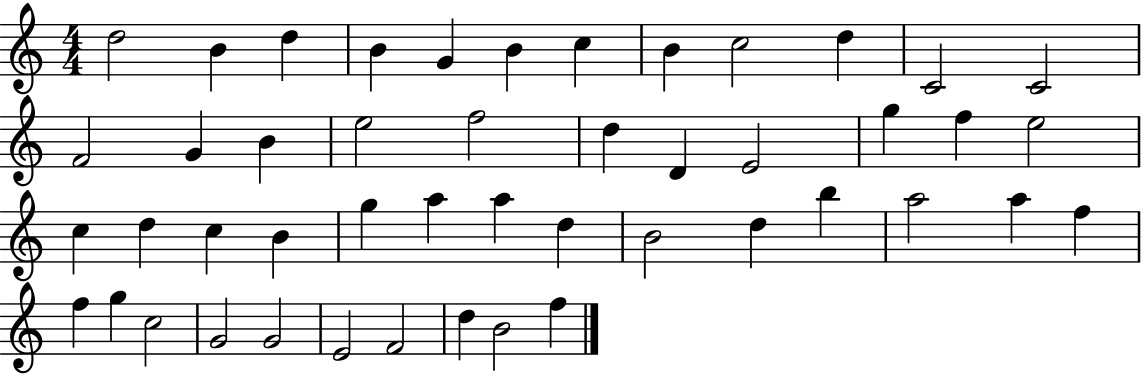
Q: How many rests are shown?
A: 0